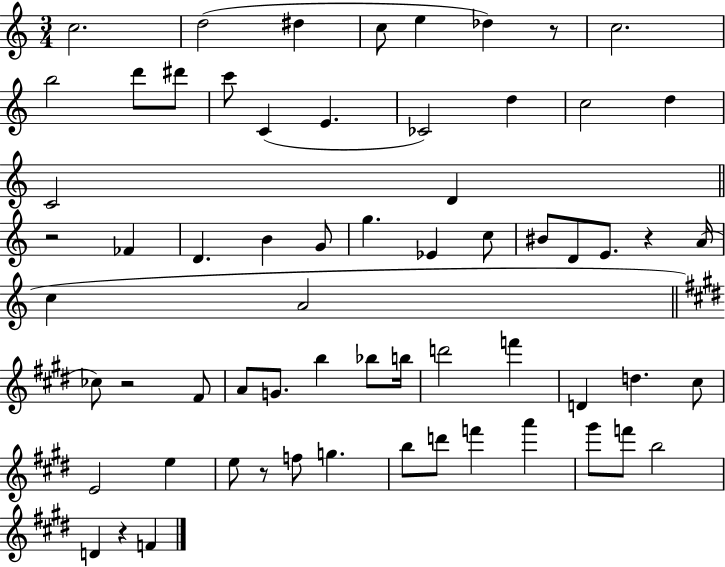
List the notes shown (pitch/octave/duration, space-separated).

C5/h. D5/h D#5/q C5/e E5/q Db5/q R/e C5/h. B5/h D6/e D#6/e C6/e C4/q E4/q. Cb4/h D5/q C5/h D5/q C4/h D4/q R/h Fb4/q D4/q. B4/q G4/e G5/q. Eb4/q C5/e B#4/e D4/e E4/e. R/q A4/s C5/q A4/h Cb5/e R/h F#4/e A4/e G4/e. B5/q Bb5/e B5/s D6/h F6/q D4/q D5/q. C#5/e E4/h E5/q E5/e R/e F5/e G5/q. B5/e D6/e F6/q A6/q G#6/e F6/e B5/h D4/q R/q F4/q